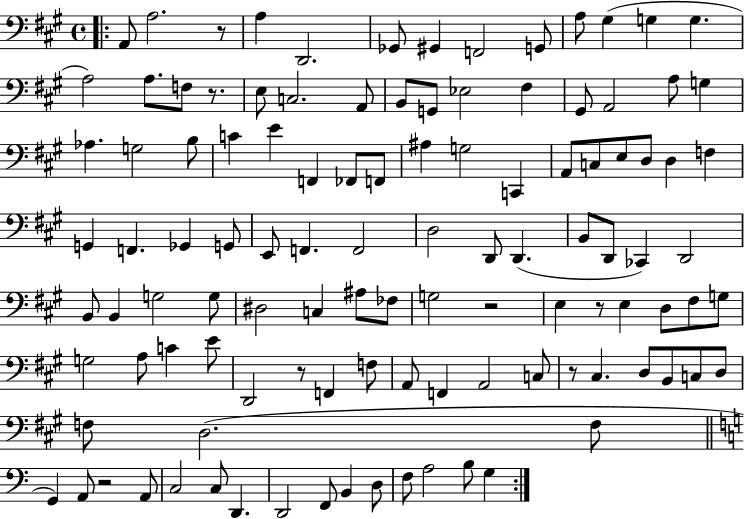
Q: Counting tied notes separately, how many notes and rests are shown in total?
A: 111